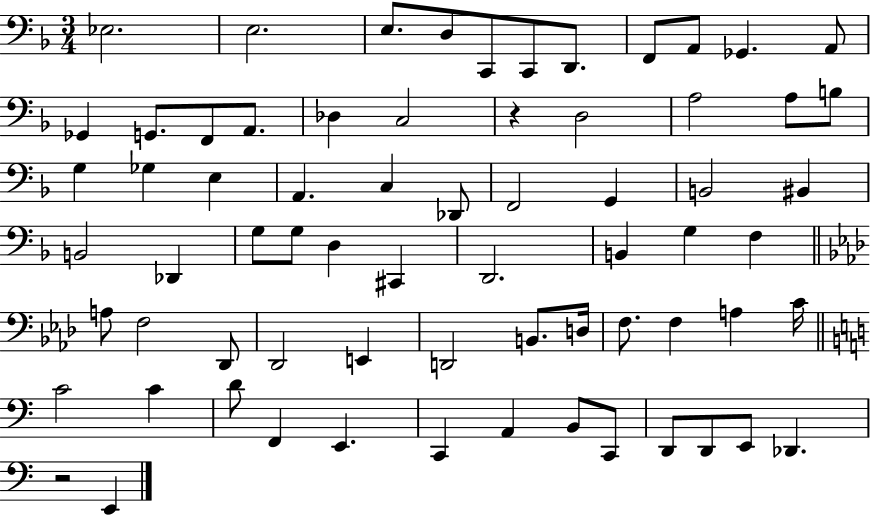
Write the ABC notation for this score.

X:1
T:
M:3/4
L:1/8
K:F clef=bass
_E,6 | E,6 | E,3/2 D, C,, C,, D,,3/2 | F,, A,, _G,,3 A,, |
_G,,2 =G,,3/2 F,, A,,3/2 | _D,2 C,4 | z2 D,4 | A,4 A, =B, |
G,2 _G,2 E,2 | A,,3 C,2 _D,, | F,,4 G,,2 | =B,,4 ^B,,2 |
=B,,4 _D,,2 | G, G, D,2 ^C,,2 | D,,6 | =B,,2 G,2 F,2 ||
K:Ab clef=bass
=A, F,4 D,, | D,,4 =E,,2 | =D,,4 =B,,3/2 =D,/2 | F,3/2 F,2 =A,2 C/2 ||
K:C clef=bass
C4 C2 | D F,,2 E,,3 | C,,2 A,,2 B,, C,, | D,, D,, E,, _D,,3 |
z4 E,,2 |]